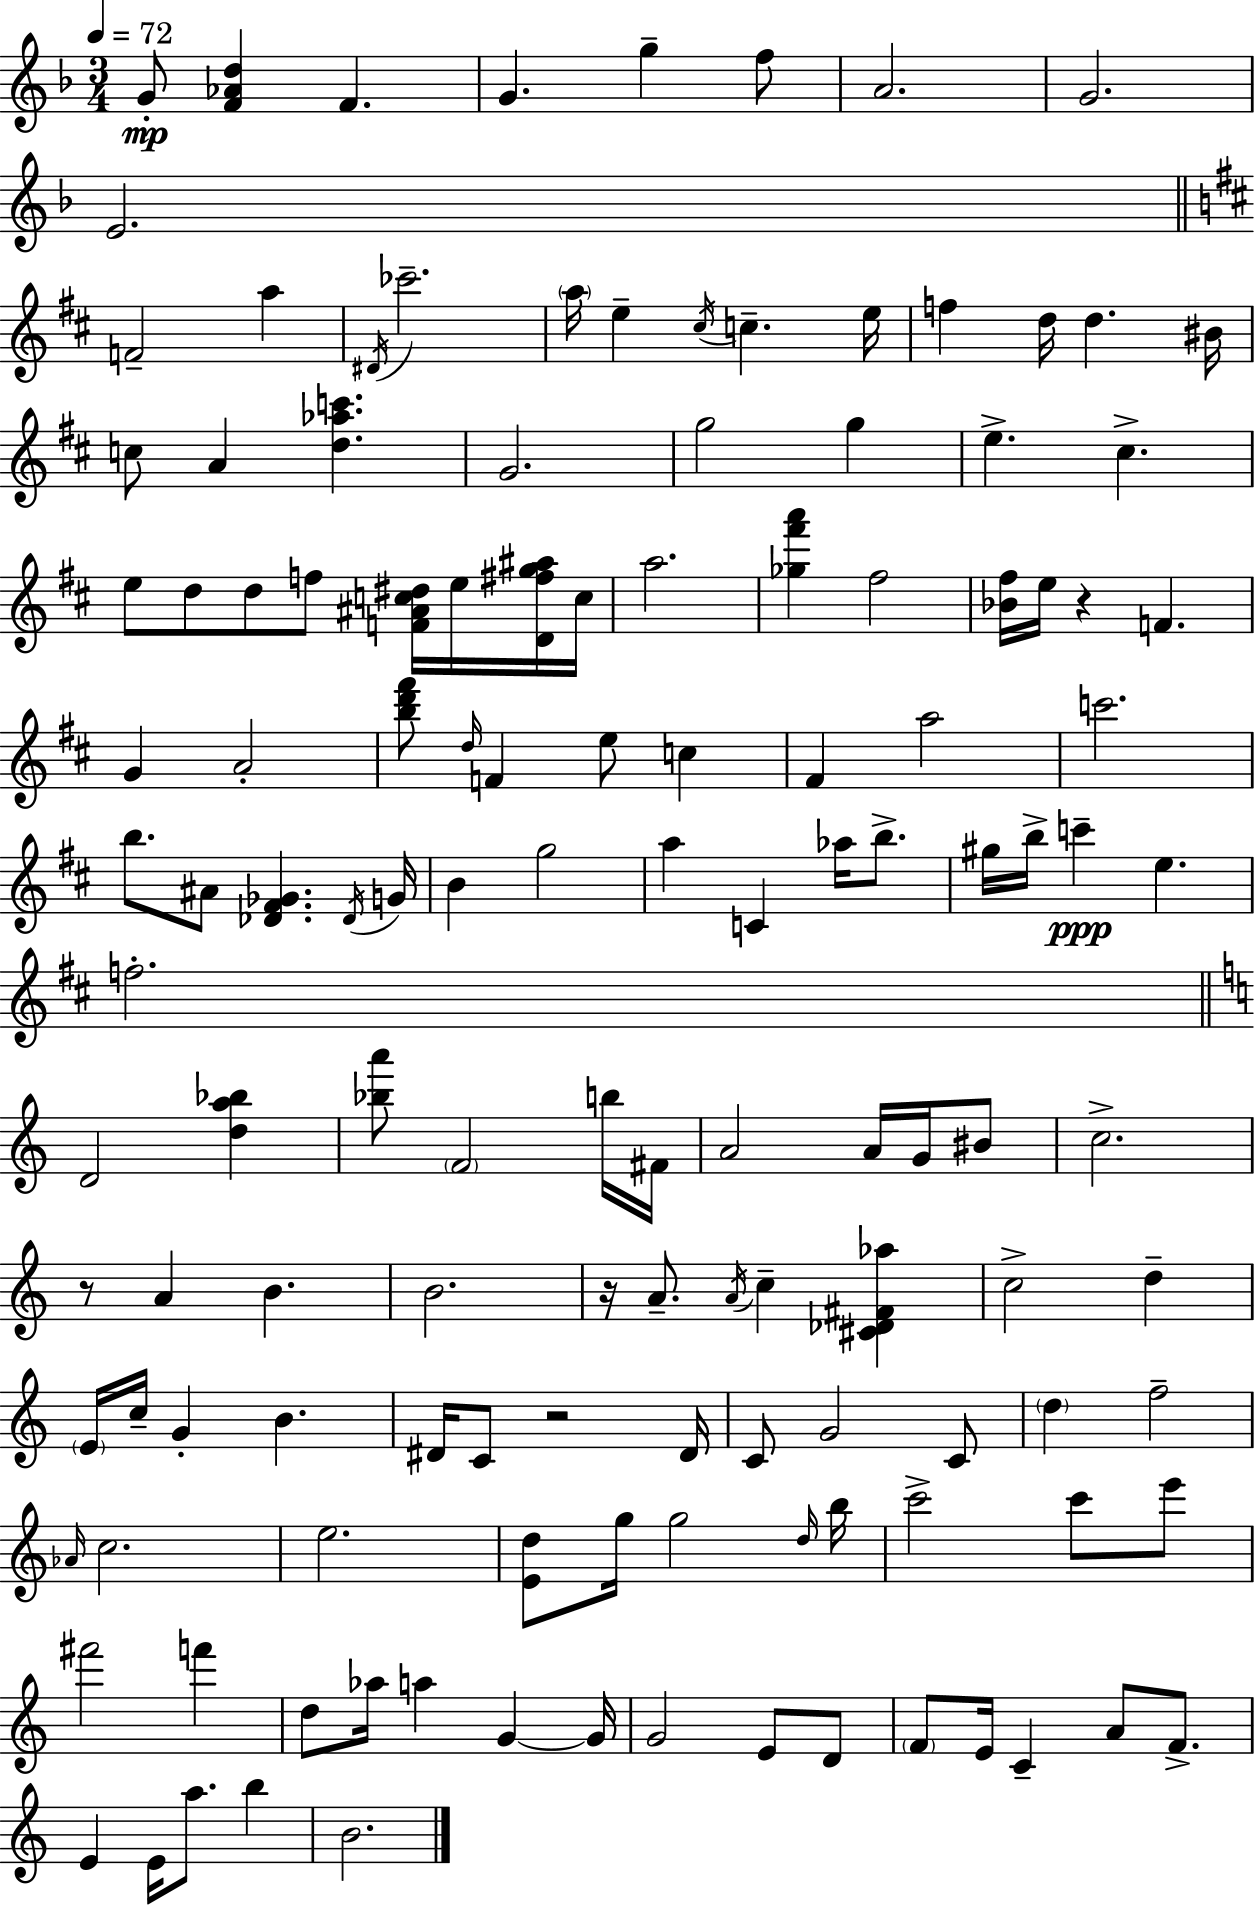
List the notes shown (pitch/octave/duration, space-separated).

G4/e [F4,Ab4,D5]/q F4/q. G4/q. G5/q F5/e A4/h. G4/h. E4/h. F4/h A5/q {D#4/s} Cb6/h. A5/s E5/q {C#5/s} C5/q. E5/s F5/q D5/s D5/q. B#4/s C5/e A4/q [D5,Ab5,C6]/q. G4/h. G5/h G5/q E5/q. C#5/q. E5/e D5/e D5/e F5/e [F4,A#4,C5,D#5]/s E5/s [D4,F#5,G5,A#5]/s C5/s A5/h. [Gb5,F#6,A6]/q F#5/h [Bb4,F#5]/s E5/s R/q F4/q. G4/q A4/h [B5,D6,F#6]/e {D5/s} F4/q E5/e C5/q F#4/q A5/h C6/h. B5/e. A#4/e [Db4,F#4,Gb4]/q. {Db4/s} G4/s B4/q G5/h A5/q C4/q Ab5/s B5/e. G#5/s B5/s C6/q E5/q. F5/h. D4/h [D5,A5,Bb5]/q [Bb5,A6]/e F4/h B5/s F#4/s A4/h A4/s G4/s B#4/e C5/h. R/e A4/q B4/q. B4/h. R/s A4/e. {A4/s} C5/q [C#4,Db4,F#4,Ab5]/q C5/h D5/q E4/s C5/s G4/q B4/q. D#4/s C4/e R/h D#4/s C4/e G4/h C4/e D5/q F5/h {Ab4/s} C5/h. E5/h. [E4,D5]/e G5/s G5/h {D5/s} B5/s C6/h C6/e E6/e F#6/h F6/q D5/e Ab5/s A5/q G4/q G4/s G4/h E4/e D4/e F4/e E4/s C4/q A4/e F4/e. E4/q E4/s A5/e. B5/q B4/h.